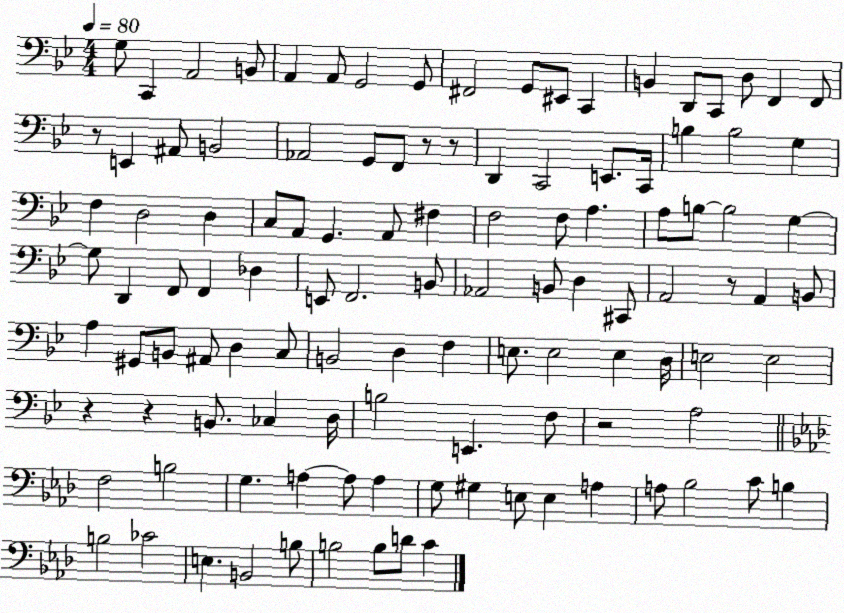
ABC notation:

X:1
T:
M:4/4
L:1/8
Q:1/4=80
K:Bb clef=bass
G, C,,2 A,,4 =B,, | A,,2 A,, G,,4 G,, | ^F,,4 G,, ^E,, C,,2 | =B,,2 D,, C,, D, F,,2 F,, |
z =E,,2 ^A,, =B,,4 | _A,,4 G,, F,, z z | D,,2 C,,4 =E,,3/2 C,,/2 | =B,2 =B,4 G,2 |
F,2 D,4 D,2 | C, A,, G,,3 A,, ^F,2 | F,4 F, A,3 | A, =B,- =B,4 G,2- |
G, D,,2 F,, F,,2 _D,2 | =E,, F,,6 =B,, | _A,,4 =B,, D,2 ^C,, | A,,4 z A,,2 =B,, |
A,2 ^G,, =B,, ^A,, D,2 C, | =B,,4 D,2 F,2 | =E,3/2 =E,4 =E,2 D,/2 | =E,4 =E,4 |
z2 z2 =B,,3/2 _C,2 D,/2 | =B,4 =E,,3 F, | z4 A,4 ||
K:Ab clef=bass
F,4 =B,4 | G,3 =A,2- =A, =A,2 | G, ^G,2 =E, =E,2 =A,2 | =A, B,4 C =B,2 |
=B,4 _C4 | =E,3 =B,,4 =B, | =B,4 =B, =D C2 |]